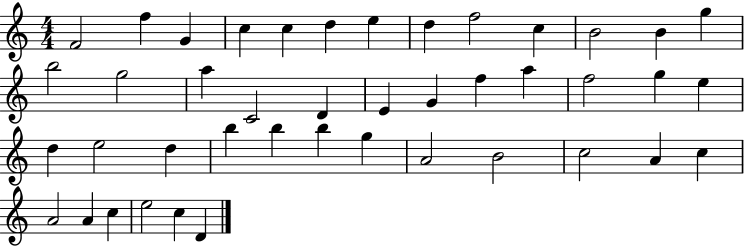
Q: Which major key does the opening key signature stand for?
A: C major